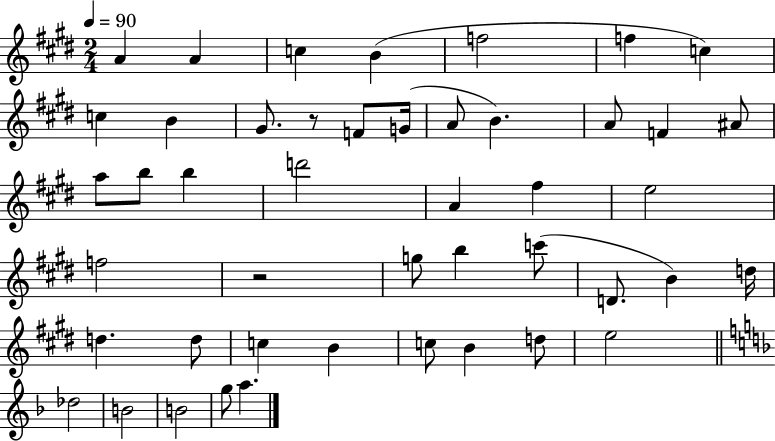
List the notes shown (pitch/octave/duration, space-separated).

A4/q A4/q C5/q B4/q F5/h F5/q C5/q C5/q B4/q G#4/e. R/e F4/e G4/s A4/e B4/q. A4/e F4/q A#4/e A5/e B5/e B5/q D6/h A4/q F#5/q E5/h F5/h R/h G5/e B5/q C6/e D4/e. B4/q D5/s D5/q. D5/e C5/q B4/q C5/e B4/q D5/e E5/h Db5/h B4/h B4/h G5/e A5/q.